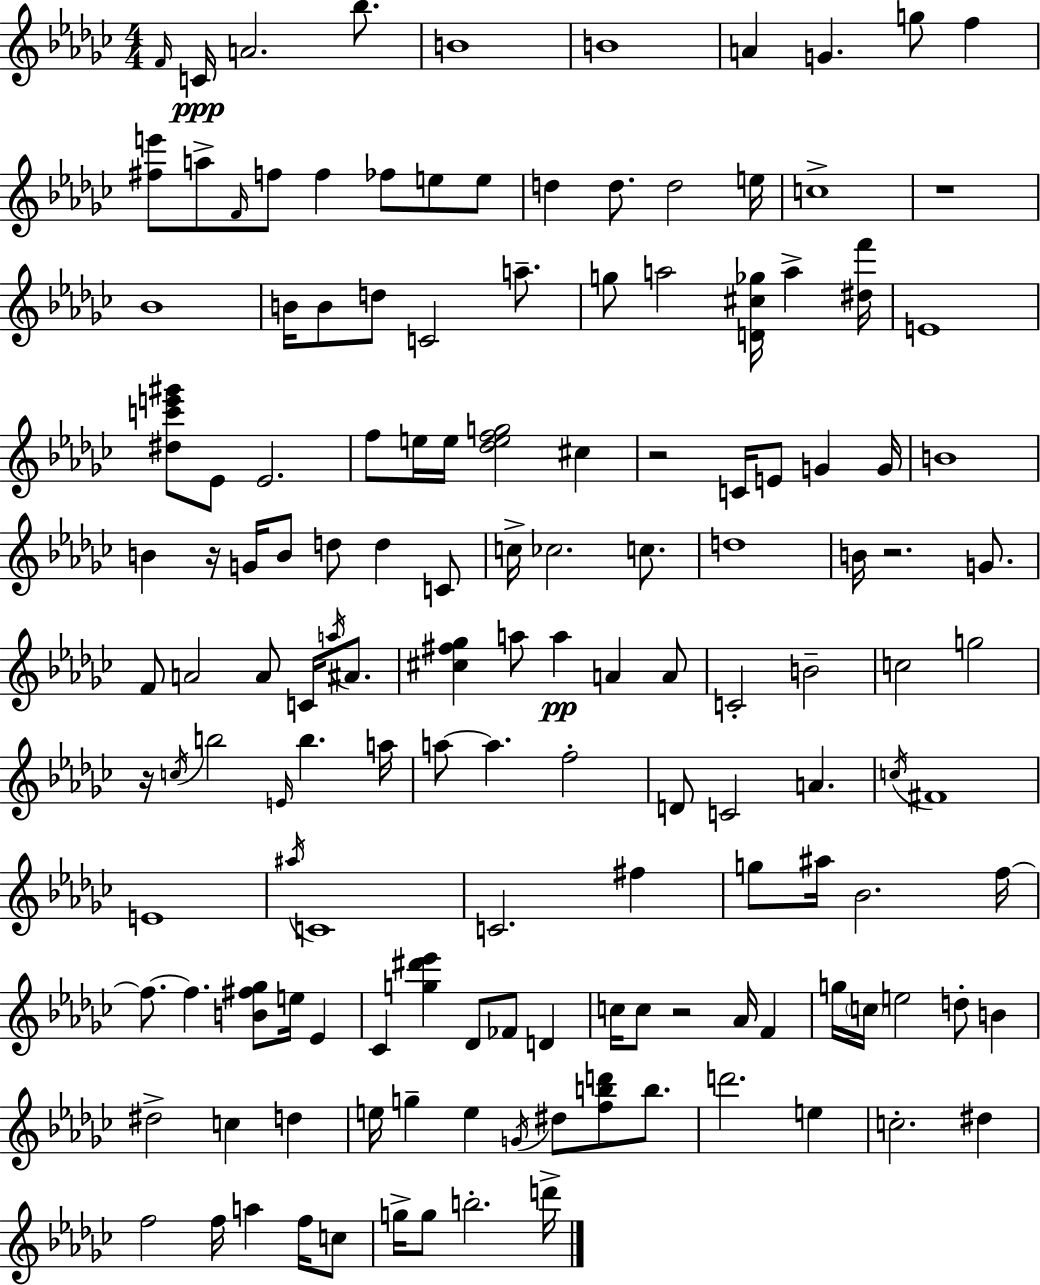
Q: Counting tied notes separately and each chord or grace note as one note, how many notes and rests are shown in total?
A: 145